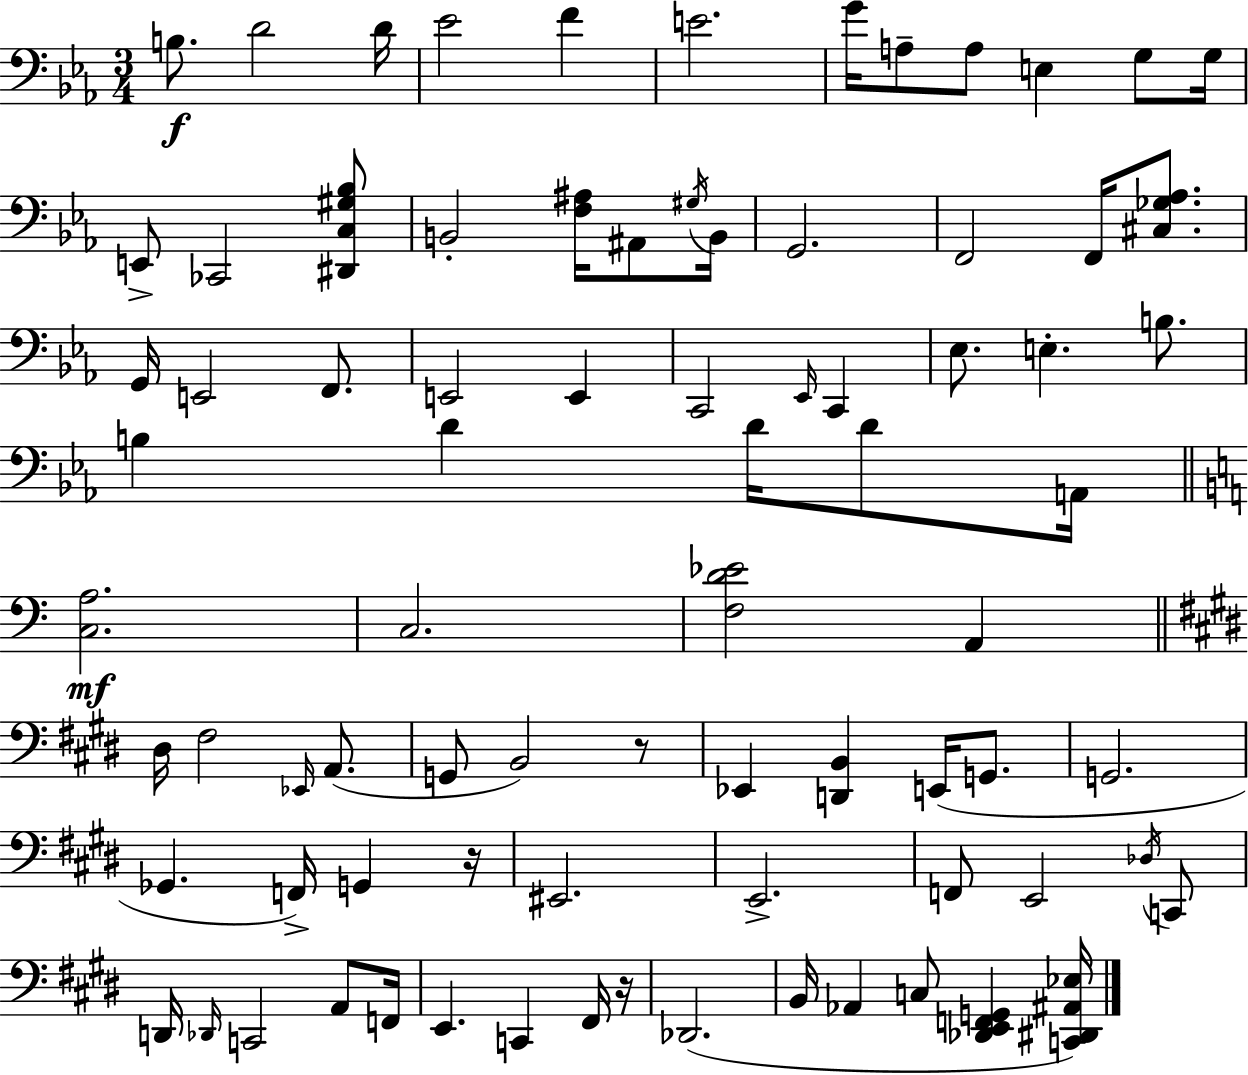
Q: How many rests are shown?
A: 3